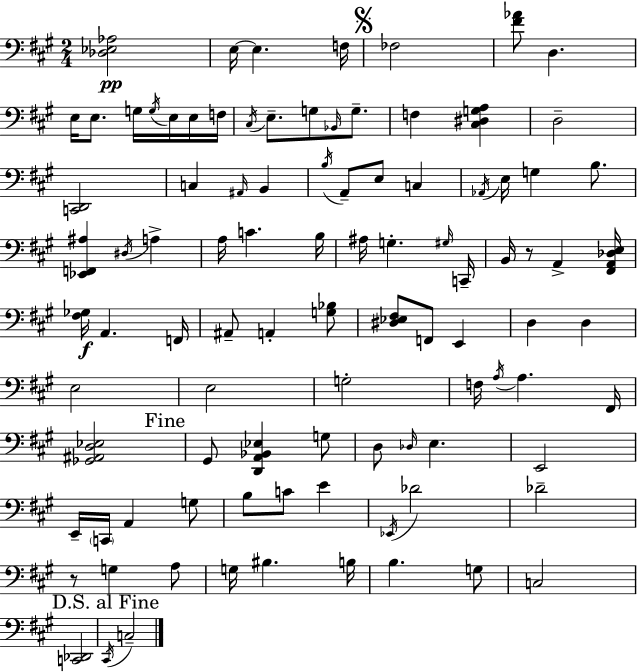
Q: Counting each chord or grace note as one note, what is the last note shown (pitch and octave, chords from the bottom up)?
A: C3